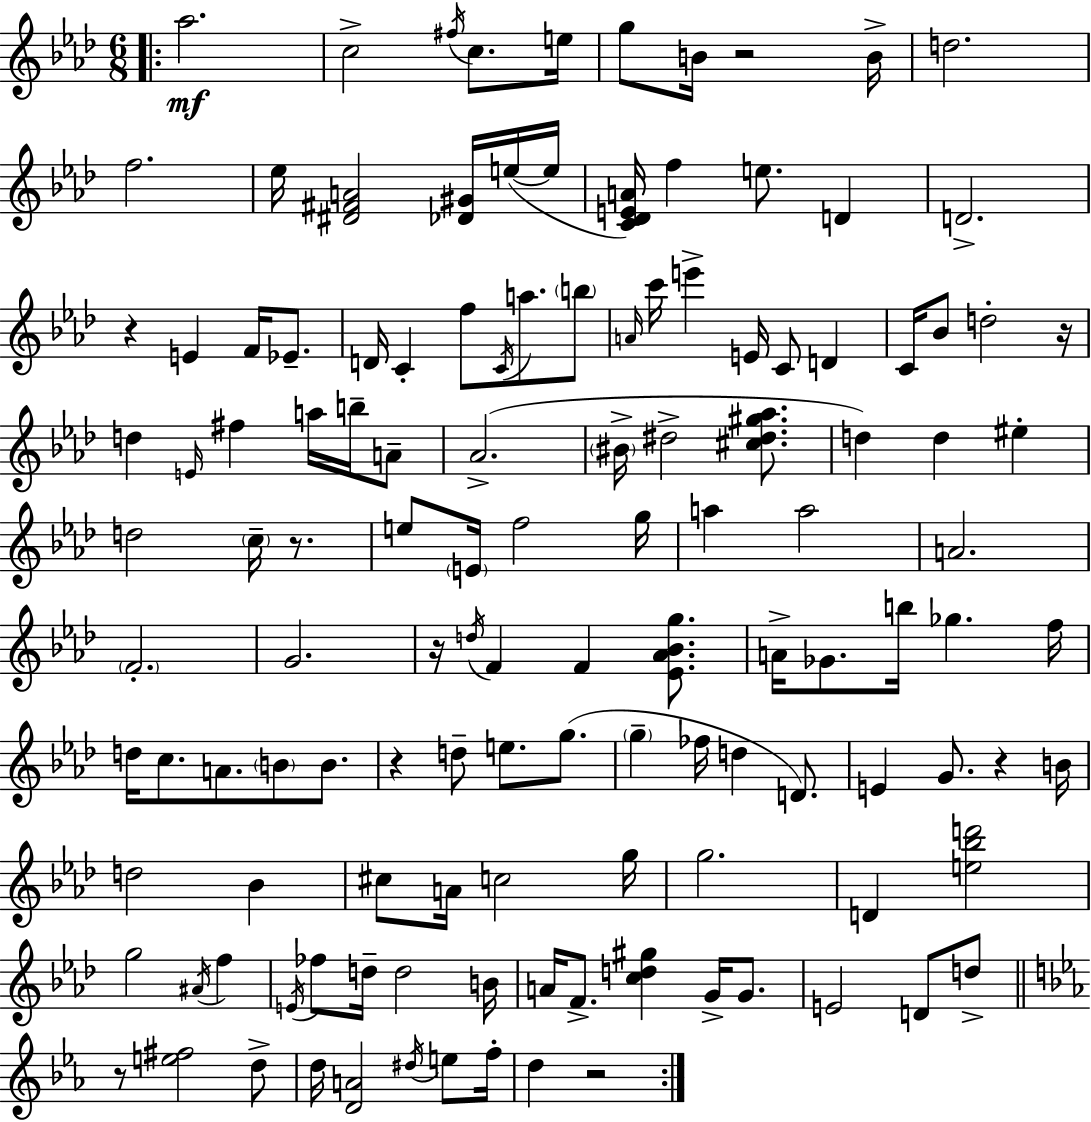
X:1
T:
M:6/8
L:1/8
K:Ab
|: !mf!a6 | !accent!c4 {/^f/2} c3/2 =e/2 | g =B/2 z4 !accent!=B/2 | =d6 |
f6 | e/2 [^D^F=A]4 [_D^G]/2 (=e/2- =e/2 | [CD=E=A]/2) f2 =e3/2 =D2 | !accent!=D6 |
z2 =E2 F/2 !tenuto!_E3/2 | =D/2 .C2 f {/C/2} =a3/2 =b | {=A/2} c'/2 !accent!=e'2 =E/2 C =D2 | C/2 B .=d4 z/2 |
=d2 {=E/2} ^f2 =a/2 !tenuto!=b/2 !tenuto!=A | (!accent!A6 | !accent!^B/2 !accent!^d4 [^c^d^ga]3/2 | =d2) =d2 .^e2 |
=d4 !tenuto!c/2 z3/2 | =e =E/2 f4 g/2 | =a2 =a4 | =A6 |
.F6 | G6 | z/2 {/=d/2} F2 F2 [EABg]3/2 | !accent!=A/2 _G3/2 =b/2 _g3 f/2 |
=d/2 c3/2 =A3/2 =B =B3/2 | z2 !tenuto!=d =e3/2 (g3/2 | !tenuto!g2 _f/2 =d2 =D3/2) | =E2 G3/2 z2 =B/2 |
=d4 B2 | ^c =A/2 =c4 g/2 | g6 | =D2 [=eb=d']4 |
g4 {/^A/2} f2 | {/=E/2} _f !tenuto!=d/2 =d4 =B/2 | =A/2 !accent!F3/2 [c=d^g]2 !accent!=G/2 =G3/2 | =E4 =D !accent!=d ||
K:Eb
z [=e^f]4 !accent!d | d/2 [D=A]4 {/^d/2} =e .f/2 | d2 z4 :|